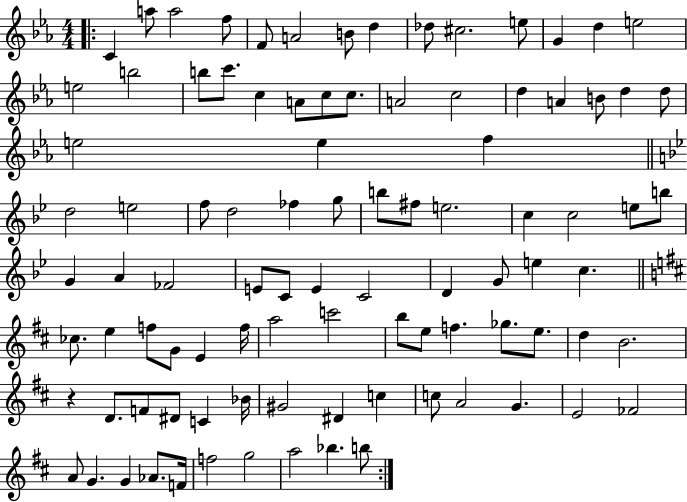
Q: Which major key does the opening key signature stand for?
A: Eb major